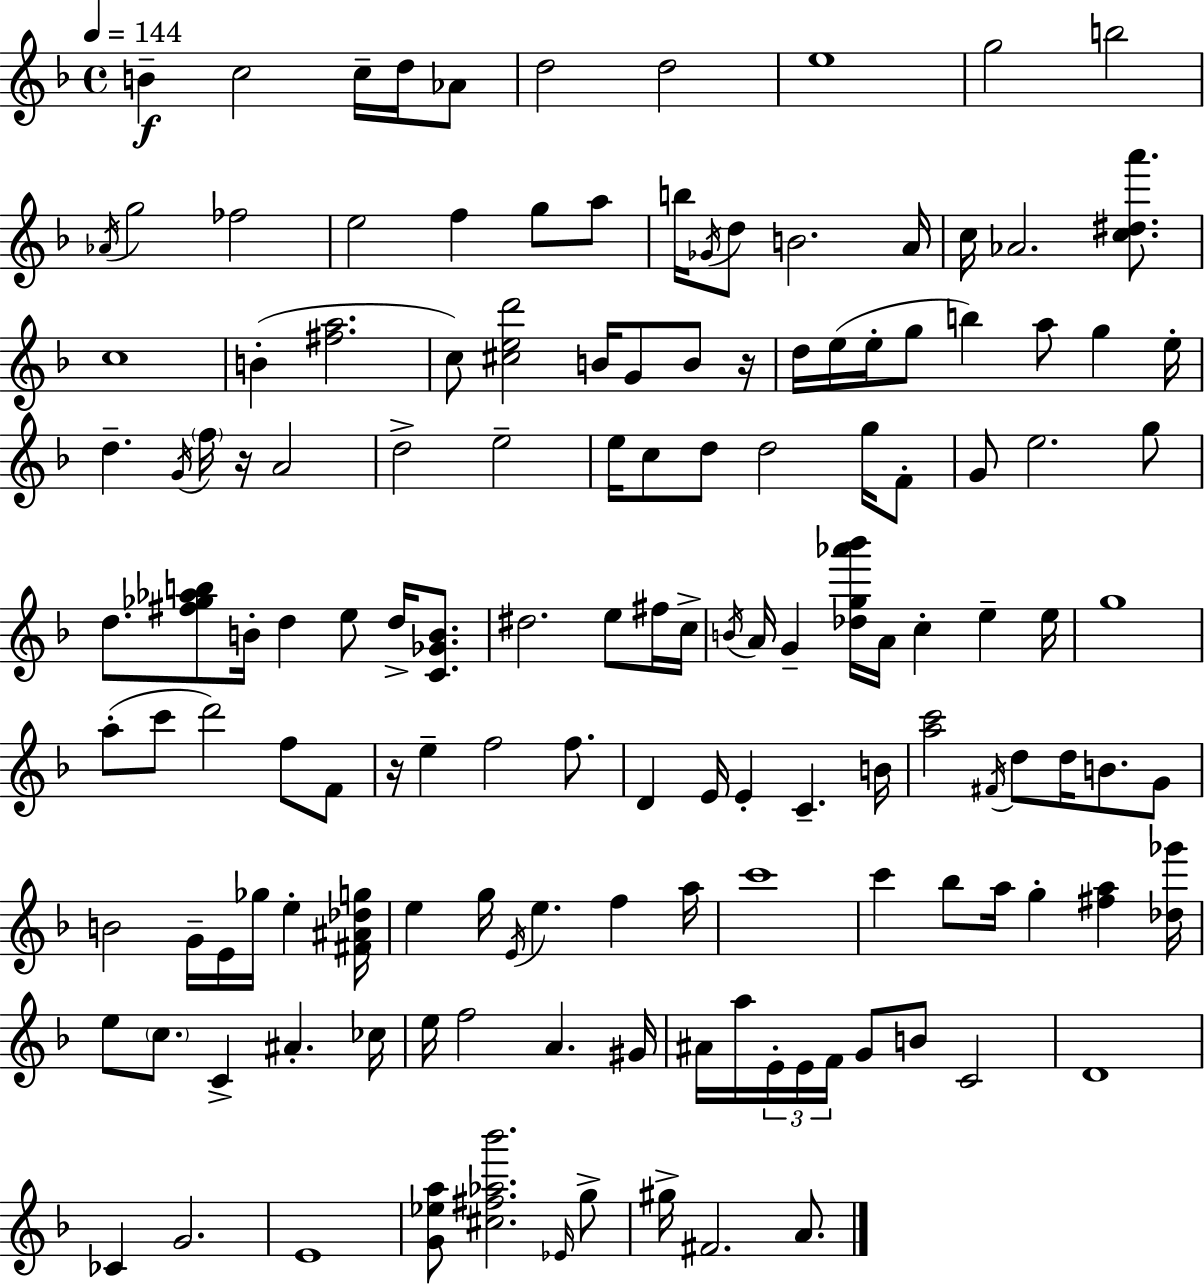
B4/q C5/h C5/s D5/s Ab4/e D5/h D5/h E5/w G5/h B5/h {Ab4/s} G5/h Fb5/h E5/h F5/q G5/e A5/e B5/s {Gb4/s} D5/e B4/h. A4/s C5/s Ab4/h. [C5,D#5,A6]/e. C5/w B4/q [F#5,A5]/h. C5/e [C#5,E5,D6]/h B4/s G4/e B4/e R/s D5/s E5/s E5/s G5/e B5/q A5/e G5/q E5/s D5/q. {G4/s} F5/s R/s A4/h D5/h E5/h E5/s C5/e D5/e D5/h G5/s F4/e G4/e E5/h. G5/e D5/e. [F#5,Gb5,Ab5,B5]/e B4/s D5/q E5/e D5/s [C4,Gb4,B4]/e. D#5/h. E5/e F#5/s C5/s {B4/s} A4/s G4/q [Db5,G5,Ab6,Bb6]/s A4/s C5/q E5/q E5/s G5/w A5/e C6/e D6/h F5/e F4/e R/s E5/q F5/h F5/e. D4/q E4/s E4/q C4/q. B4/s [A5,C6]/h {F#4/s} D5/e D5/s B4/e. G4/e B4/h G4/s E4/s Gb5/s E5/q [F#4,A#4,Db5,G5]/s E5/q G5/s {E4/s} E5/q. F5/q A5/s C6/w C6/q Bb5/e A5/s G5/q [F#5,A5]/q [Db5,Gb6]/s E5/e C5/e. C4/q A#4/q. Cb5/s E5/s F5/h A4/q. G#4/s A#4/s A5/s 3(E4/s E4/s F4/s) G4/e B4/e C4/h D4/w Cb4/q G4/h. E4/w [G4,Eb5,A5]/e [C#5,F#5,Ab5,Bb6]/h. {Eb4/s} G5/e G#5/s F#4/h. A4/e.